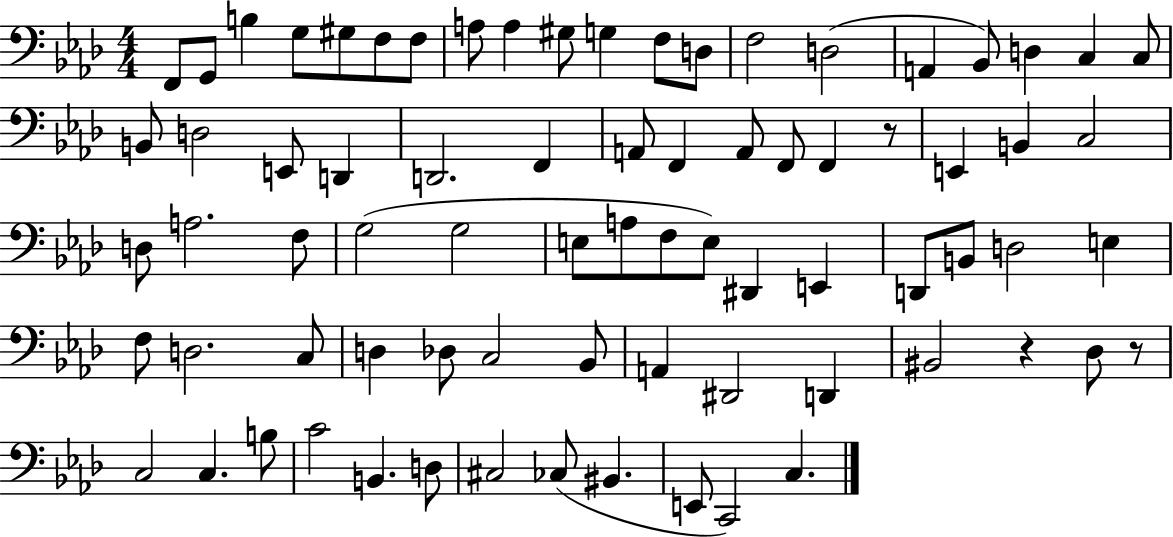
F2/e G2/e B3/q G3/e G#3/e F3/e F3/e A3/e A3/q G#3/e G3/q F3/e D3/e F3/h D3/h A2/q Bb2/e D3/q C3/q C3/e B2/e D3/h E2/e D2/q D2/h. F2/q A2/e F2/q A2/e F2/e F2/q R/e E2/q B2/q C3/h D3/e A3/h. F3/e G3/h G3/h E3/e A3/e F3/e E3/e D#2/q E2/q D2/e B2/e D3/h E3/q F3/e D3/h. C3/e D3/q Db3/e C3/h Bb2/e A2/q D#2/h D2/q B#2/h R/q Db3/e R/e C3/h C3/q. B3/e C4/h B2/q. D3/e C#3/h Cb3/e B#2/q. E2/e C2/h C3/q.